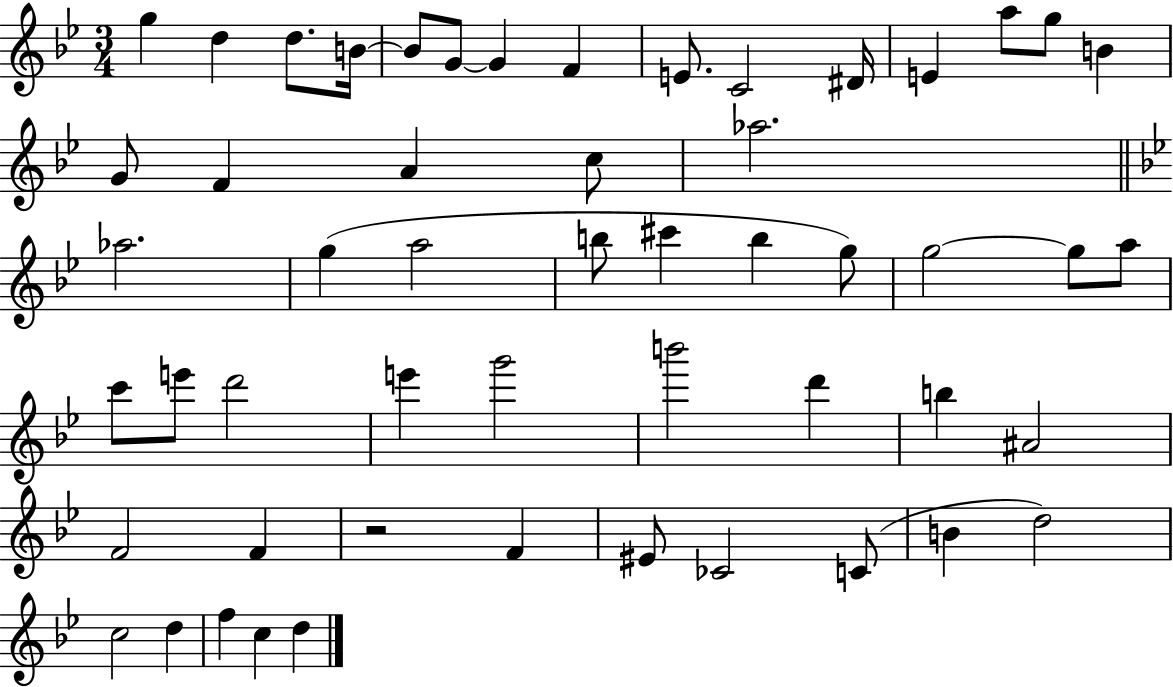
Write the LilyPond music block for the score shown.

{
  \clef treble
  \numericTimeSignature
  \time 3/4
  \key bes \major
  g''4 d''4 d''8. b'16~ | b'8 g'8~ g'4 f'4 | e'8. c'2 dis'16 | e'4 a''8 g''8 b'4 | \break g'8 f'4 a'4 c''8 | aes''2. | \bar "||" \break \key bes \major aes''2. | g''4( a''2 | b''8 cis'''4 b''4 g''8) | g''2~ g''8 a''8 | \break c'''8 e'''8 d'''2 | e'''4 g'''2 | b'''2 d'''4 | b''4 ais'2 | \break f'2 f'4 | r2 f'4 | eis'8 ces'2 c'8( | b'4 d''2) | \break c''2 d''4 | f''4 c''4 d''4 | \bar "|."
}